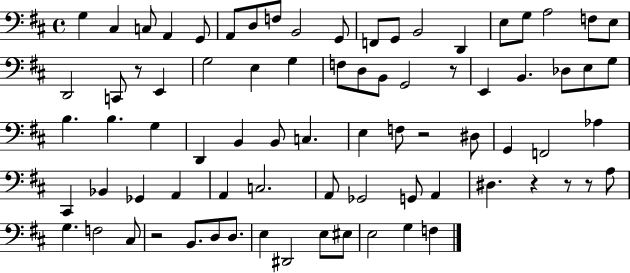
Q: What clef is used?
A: bass